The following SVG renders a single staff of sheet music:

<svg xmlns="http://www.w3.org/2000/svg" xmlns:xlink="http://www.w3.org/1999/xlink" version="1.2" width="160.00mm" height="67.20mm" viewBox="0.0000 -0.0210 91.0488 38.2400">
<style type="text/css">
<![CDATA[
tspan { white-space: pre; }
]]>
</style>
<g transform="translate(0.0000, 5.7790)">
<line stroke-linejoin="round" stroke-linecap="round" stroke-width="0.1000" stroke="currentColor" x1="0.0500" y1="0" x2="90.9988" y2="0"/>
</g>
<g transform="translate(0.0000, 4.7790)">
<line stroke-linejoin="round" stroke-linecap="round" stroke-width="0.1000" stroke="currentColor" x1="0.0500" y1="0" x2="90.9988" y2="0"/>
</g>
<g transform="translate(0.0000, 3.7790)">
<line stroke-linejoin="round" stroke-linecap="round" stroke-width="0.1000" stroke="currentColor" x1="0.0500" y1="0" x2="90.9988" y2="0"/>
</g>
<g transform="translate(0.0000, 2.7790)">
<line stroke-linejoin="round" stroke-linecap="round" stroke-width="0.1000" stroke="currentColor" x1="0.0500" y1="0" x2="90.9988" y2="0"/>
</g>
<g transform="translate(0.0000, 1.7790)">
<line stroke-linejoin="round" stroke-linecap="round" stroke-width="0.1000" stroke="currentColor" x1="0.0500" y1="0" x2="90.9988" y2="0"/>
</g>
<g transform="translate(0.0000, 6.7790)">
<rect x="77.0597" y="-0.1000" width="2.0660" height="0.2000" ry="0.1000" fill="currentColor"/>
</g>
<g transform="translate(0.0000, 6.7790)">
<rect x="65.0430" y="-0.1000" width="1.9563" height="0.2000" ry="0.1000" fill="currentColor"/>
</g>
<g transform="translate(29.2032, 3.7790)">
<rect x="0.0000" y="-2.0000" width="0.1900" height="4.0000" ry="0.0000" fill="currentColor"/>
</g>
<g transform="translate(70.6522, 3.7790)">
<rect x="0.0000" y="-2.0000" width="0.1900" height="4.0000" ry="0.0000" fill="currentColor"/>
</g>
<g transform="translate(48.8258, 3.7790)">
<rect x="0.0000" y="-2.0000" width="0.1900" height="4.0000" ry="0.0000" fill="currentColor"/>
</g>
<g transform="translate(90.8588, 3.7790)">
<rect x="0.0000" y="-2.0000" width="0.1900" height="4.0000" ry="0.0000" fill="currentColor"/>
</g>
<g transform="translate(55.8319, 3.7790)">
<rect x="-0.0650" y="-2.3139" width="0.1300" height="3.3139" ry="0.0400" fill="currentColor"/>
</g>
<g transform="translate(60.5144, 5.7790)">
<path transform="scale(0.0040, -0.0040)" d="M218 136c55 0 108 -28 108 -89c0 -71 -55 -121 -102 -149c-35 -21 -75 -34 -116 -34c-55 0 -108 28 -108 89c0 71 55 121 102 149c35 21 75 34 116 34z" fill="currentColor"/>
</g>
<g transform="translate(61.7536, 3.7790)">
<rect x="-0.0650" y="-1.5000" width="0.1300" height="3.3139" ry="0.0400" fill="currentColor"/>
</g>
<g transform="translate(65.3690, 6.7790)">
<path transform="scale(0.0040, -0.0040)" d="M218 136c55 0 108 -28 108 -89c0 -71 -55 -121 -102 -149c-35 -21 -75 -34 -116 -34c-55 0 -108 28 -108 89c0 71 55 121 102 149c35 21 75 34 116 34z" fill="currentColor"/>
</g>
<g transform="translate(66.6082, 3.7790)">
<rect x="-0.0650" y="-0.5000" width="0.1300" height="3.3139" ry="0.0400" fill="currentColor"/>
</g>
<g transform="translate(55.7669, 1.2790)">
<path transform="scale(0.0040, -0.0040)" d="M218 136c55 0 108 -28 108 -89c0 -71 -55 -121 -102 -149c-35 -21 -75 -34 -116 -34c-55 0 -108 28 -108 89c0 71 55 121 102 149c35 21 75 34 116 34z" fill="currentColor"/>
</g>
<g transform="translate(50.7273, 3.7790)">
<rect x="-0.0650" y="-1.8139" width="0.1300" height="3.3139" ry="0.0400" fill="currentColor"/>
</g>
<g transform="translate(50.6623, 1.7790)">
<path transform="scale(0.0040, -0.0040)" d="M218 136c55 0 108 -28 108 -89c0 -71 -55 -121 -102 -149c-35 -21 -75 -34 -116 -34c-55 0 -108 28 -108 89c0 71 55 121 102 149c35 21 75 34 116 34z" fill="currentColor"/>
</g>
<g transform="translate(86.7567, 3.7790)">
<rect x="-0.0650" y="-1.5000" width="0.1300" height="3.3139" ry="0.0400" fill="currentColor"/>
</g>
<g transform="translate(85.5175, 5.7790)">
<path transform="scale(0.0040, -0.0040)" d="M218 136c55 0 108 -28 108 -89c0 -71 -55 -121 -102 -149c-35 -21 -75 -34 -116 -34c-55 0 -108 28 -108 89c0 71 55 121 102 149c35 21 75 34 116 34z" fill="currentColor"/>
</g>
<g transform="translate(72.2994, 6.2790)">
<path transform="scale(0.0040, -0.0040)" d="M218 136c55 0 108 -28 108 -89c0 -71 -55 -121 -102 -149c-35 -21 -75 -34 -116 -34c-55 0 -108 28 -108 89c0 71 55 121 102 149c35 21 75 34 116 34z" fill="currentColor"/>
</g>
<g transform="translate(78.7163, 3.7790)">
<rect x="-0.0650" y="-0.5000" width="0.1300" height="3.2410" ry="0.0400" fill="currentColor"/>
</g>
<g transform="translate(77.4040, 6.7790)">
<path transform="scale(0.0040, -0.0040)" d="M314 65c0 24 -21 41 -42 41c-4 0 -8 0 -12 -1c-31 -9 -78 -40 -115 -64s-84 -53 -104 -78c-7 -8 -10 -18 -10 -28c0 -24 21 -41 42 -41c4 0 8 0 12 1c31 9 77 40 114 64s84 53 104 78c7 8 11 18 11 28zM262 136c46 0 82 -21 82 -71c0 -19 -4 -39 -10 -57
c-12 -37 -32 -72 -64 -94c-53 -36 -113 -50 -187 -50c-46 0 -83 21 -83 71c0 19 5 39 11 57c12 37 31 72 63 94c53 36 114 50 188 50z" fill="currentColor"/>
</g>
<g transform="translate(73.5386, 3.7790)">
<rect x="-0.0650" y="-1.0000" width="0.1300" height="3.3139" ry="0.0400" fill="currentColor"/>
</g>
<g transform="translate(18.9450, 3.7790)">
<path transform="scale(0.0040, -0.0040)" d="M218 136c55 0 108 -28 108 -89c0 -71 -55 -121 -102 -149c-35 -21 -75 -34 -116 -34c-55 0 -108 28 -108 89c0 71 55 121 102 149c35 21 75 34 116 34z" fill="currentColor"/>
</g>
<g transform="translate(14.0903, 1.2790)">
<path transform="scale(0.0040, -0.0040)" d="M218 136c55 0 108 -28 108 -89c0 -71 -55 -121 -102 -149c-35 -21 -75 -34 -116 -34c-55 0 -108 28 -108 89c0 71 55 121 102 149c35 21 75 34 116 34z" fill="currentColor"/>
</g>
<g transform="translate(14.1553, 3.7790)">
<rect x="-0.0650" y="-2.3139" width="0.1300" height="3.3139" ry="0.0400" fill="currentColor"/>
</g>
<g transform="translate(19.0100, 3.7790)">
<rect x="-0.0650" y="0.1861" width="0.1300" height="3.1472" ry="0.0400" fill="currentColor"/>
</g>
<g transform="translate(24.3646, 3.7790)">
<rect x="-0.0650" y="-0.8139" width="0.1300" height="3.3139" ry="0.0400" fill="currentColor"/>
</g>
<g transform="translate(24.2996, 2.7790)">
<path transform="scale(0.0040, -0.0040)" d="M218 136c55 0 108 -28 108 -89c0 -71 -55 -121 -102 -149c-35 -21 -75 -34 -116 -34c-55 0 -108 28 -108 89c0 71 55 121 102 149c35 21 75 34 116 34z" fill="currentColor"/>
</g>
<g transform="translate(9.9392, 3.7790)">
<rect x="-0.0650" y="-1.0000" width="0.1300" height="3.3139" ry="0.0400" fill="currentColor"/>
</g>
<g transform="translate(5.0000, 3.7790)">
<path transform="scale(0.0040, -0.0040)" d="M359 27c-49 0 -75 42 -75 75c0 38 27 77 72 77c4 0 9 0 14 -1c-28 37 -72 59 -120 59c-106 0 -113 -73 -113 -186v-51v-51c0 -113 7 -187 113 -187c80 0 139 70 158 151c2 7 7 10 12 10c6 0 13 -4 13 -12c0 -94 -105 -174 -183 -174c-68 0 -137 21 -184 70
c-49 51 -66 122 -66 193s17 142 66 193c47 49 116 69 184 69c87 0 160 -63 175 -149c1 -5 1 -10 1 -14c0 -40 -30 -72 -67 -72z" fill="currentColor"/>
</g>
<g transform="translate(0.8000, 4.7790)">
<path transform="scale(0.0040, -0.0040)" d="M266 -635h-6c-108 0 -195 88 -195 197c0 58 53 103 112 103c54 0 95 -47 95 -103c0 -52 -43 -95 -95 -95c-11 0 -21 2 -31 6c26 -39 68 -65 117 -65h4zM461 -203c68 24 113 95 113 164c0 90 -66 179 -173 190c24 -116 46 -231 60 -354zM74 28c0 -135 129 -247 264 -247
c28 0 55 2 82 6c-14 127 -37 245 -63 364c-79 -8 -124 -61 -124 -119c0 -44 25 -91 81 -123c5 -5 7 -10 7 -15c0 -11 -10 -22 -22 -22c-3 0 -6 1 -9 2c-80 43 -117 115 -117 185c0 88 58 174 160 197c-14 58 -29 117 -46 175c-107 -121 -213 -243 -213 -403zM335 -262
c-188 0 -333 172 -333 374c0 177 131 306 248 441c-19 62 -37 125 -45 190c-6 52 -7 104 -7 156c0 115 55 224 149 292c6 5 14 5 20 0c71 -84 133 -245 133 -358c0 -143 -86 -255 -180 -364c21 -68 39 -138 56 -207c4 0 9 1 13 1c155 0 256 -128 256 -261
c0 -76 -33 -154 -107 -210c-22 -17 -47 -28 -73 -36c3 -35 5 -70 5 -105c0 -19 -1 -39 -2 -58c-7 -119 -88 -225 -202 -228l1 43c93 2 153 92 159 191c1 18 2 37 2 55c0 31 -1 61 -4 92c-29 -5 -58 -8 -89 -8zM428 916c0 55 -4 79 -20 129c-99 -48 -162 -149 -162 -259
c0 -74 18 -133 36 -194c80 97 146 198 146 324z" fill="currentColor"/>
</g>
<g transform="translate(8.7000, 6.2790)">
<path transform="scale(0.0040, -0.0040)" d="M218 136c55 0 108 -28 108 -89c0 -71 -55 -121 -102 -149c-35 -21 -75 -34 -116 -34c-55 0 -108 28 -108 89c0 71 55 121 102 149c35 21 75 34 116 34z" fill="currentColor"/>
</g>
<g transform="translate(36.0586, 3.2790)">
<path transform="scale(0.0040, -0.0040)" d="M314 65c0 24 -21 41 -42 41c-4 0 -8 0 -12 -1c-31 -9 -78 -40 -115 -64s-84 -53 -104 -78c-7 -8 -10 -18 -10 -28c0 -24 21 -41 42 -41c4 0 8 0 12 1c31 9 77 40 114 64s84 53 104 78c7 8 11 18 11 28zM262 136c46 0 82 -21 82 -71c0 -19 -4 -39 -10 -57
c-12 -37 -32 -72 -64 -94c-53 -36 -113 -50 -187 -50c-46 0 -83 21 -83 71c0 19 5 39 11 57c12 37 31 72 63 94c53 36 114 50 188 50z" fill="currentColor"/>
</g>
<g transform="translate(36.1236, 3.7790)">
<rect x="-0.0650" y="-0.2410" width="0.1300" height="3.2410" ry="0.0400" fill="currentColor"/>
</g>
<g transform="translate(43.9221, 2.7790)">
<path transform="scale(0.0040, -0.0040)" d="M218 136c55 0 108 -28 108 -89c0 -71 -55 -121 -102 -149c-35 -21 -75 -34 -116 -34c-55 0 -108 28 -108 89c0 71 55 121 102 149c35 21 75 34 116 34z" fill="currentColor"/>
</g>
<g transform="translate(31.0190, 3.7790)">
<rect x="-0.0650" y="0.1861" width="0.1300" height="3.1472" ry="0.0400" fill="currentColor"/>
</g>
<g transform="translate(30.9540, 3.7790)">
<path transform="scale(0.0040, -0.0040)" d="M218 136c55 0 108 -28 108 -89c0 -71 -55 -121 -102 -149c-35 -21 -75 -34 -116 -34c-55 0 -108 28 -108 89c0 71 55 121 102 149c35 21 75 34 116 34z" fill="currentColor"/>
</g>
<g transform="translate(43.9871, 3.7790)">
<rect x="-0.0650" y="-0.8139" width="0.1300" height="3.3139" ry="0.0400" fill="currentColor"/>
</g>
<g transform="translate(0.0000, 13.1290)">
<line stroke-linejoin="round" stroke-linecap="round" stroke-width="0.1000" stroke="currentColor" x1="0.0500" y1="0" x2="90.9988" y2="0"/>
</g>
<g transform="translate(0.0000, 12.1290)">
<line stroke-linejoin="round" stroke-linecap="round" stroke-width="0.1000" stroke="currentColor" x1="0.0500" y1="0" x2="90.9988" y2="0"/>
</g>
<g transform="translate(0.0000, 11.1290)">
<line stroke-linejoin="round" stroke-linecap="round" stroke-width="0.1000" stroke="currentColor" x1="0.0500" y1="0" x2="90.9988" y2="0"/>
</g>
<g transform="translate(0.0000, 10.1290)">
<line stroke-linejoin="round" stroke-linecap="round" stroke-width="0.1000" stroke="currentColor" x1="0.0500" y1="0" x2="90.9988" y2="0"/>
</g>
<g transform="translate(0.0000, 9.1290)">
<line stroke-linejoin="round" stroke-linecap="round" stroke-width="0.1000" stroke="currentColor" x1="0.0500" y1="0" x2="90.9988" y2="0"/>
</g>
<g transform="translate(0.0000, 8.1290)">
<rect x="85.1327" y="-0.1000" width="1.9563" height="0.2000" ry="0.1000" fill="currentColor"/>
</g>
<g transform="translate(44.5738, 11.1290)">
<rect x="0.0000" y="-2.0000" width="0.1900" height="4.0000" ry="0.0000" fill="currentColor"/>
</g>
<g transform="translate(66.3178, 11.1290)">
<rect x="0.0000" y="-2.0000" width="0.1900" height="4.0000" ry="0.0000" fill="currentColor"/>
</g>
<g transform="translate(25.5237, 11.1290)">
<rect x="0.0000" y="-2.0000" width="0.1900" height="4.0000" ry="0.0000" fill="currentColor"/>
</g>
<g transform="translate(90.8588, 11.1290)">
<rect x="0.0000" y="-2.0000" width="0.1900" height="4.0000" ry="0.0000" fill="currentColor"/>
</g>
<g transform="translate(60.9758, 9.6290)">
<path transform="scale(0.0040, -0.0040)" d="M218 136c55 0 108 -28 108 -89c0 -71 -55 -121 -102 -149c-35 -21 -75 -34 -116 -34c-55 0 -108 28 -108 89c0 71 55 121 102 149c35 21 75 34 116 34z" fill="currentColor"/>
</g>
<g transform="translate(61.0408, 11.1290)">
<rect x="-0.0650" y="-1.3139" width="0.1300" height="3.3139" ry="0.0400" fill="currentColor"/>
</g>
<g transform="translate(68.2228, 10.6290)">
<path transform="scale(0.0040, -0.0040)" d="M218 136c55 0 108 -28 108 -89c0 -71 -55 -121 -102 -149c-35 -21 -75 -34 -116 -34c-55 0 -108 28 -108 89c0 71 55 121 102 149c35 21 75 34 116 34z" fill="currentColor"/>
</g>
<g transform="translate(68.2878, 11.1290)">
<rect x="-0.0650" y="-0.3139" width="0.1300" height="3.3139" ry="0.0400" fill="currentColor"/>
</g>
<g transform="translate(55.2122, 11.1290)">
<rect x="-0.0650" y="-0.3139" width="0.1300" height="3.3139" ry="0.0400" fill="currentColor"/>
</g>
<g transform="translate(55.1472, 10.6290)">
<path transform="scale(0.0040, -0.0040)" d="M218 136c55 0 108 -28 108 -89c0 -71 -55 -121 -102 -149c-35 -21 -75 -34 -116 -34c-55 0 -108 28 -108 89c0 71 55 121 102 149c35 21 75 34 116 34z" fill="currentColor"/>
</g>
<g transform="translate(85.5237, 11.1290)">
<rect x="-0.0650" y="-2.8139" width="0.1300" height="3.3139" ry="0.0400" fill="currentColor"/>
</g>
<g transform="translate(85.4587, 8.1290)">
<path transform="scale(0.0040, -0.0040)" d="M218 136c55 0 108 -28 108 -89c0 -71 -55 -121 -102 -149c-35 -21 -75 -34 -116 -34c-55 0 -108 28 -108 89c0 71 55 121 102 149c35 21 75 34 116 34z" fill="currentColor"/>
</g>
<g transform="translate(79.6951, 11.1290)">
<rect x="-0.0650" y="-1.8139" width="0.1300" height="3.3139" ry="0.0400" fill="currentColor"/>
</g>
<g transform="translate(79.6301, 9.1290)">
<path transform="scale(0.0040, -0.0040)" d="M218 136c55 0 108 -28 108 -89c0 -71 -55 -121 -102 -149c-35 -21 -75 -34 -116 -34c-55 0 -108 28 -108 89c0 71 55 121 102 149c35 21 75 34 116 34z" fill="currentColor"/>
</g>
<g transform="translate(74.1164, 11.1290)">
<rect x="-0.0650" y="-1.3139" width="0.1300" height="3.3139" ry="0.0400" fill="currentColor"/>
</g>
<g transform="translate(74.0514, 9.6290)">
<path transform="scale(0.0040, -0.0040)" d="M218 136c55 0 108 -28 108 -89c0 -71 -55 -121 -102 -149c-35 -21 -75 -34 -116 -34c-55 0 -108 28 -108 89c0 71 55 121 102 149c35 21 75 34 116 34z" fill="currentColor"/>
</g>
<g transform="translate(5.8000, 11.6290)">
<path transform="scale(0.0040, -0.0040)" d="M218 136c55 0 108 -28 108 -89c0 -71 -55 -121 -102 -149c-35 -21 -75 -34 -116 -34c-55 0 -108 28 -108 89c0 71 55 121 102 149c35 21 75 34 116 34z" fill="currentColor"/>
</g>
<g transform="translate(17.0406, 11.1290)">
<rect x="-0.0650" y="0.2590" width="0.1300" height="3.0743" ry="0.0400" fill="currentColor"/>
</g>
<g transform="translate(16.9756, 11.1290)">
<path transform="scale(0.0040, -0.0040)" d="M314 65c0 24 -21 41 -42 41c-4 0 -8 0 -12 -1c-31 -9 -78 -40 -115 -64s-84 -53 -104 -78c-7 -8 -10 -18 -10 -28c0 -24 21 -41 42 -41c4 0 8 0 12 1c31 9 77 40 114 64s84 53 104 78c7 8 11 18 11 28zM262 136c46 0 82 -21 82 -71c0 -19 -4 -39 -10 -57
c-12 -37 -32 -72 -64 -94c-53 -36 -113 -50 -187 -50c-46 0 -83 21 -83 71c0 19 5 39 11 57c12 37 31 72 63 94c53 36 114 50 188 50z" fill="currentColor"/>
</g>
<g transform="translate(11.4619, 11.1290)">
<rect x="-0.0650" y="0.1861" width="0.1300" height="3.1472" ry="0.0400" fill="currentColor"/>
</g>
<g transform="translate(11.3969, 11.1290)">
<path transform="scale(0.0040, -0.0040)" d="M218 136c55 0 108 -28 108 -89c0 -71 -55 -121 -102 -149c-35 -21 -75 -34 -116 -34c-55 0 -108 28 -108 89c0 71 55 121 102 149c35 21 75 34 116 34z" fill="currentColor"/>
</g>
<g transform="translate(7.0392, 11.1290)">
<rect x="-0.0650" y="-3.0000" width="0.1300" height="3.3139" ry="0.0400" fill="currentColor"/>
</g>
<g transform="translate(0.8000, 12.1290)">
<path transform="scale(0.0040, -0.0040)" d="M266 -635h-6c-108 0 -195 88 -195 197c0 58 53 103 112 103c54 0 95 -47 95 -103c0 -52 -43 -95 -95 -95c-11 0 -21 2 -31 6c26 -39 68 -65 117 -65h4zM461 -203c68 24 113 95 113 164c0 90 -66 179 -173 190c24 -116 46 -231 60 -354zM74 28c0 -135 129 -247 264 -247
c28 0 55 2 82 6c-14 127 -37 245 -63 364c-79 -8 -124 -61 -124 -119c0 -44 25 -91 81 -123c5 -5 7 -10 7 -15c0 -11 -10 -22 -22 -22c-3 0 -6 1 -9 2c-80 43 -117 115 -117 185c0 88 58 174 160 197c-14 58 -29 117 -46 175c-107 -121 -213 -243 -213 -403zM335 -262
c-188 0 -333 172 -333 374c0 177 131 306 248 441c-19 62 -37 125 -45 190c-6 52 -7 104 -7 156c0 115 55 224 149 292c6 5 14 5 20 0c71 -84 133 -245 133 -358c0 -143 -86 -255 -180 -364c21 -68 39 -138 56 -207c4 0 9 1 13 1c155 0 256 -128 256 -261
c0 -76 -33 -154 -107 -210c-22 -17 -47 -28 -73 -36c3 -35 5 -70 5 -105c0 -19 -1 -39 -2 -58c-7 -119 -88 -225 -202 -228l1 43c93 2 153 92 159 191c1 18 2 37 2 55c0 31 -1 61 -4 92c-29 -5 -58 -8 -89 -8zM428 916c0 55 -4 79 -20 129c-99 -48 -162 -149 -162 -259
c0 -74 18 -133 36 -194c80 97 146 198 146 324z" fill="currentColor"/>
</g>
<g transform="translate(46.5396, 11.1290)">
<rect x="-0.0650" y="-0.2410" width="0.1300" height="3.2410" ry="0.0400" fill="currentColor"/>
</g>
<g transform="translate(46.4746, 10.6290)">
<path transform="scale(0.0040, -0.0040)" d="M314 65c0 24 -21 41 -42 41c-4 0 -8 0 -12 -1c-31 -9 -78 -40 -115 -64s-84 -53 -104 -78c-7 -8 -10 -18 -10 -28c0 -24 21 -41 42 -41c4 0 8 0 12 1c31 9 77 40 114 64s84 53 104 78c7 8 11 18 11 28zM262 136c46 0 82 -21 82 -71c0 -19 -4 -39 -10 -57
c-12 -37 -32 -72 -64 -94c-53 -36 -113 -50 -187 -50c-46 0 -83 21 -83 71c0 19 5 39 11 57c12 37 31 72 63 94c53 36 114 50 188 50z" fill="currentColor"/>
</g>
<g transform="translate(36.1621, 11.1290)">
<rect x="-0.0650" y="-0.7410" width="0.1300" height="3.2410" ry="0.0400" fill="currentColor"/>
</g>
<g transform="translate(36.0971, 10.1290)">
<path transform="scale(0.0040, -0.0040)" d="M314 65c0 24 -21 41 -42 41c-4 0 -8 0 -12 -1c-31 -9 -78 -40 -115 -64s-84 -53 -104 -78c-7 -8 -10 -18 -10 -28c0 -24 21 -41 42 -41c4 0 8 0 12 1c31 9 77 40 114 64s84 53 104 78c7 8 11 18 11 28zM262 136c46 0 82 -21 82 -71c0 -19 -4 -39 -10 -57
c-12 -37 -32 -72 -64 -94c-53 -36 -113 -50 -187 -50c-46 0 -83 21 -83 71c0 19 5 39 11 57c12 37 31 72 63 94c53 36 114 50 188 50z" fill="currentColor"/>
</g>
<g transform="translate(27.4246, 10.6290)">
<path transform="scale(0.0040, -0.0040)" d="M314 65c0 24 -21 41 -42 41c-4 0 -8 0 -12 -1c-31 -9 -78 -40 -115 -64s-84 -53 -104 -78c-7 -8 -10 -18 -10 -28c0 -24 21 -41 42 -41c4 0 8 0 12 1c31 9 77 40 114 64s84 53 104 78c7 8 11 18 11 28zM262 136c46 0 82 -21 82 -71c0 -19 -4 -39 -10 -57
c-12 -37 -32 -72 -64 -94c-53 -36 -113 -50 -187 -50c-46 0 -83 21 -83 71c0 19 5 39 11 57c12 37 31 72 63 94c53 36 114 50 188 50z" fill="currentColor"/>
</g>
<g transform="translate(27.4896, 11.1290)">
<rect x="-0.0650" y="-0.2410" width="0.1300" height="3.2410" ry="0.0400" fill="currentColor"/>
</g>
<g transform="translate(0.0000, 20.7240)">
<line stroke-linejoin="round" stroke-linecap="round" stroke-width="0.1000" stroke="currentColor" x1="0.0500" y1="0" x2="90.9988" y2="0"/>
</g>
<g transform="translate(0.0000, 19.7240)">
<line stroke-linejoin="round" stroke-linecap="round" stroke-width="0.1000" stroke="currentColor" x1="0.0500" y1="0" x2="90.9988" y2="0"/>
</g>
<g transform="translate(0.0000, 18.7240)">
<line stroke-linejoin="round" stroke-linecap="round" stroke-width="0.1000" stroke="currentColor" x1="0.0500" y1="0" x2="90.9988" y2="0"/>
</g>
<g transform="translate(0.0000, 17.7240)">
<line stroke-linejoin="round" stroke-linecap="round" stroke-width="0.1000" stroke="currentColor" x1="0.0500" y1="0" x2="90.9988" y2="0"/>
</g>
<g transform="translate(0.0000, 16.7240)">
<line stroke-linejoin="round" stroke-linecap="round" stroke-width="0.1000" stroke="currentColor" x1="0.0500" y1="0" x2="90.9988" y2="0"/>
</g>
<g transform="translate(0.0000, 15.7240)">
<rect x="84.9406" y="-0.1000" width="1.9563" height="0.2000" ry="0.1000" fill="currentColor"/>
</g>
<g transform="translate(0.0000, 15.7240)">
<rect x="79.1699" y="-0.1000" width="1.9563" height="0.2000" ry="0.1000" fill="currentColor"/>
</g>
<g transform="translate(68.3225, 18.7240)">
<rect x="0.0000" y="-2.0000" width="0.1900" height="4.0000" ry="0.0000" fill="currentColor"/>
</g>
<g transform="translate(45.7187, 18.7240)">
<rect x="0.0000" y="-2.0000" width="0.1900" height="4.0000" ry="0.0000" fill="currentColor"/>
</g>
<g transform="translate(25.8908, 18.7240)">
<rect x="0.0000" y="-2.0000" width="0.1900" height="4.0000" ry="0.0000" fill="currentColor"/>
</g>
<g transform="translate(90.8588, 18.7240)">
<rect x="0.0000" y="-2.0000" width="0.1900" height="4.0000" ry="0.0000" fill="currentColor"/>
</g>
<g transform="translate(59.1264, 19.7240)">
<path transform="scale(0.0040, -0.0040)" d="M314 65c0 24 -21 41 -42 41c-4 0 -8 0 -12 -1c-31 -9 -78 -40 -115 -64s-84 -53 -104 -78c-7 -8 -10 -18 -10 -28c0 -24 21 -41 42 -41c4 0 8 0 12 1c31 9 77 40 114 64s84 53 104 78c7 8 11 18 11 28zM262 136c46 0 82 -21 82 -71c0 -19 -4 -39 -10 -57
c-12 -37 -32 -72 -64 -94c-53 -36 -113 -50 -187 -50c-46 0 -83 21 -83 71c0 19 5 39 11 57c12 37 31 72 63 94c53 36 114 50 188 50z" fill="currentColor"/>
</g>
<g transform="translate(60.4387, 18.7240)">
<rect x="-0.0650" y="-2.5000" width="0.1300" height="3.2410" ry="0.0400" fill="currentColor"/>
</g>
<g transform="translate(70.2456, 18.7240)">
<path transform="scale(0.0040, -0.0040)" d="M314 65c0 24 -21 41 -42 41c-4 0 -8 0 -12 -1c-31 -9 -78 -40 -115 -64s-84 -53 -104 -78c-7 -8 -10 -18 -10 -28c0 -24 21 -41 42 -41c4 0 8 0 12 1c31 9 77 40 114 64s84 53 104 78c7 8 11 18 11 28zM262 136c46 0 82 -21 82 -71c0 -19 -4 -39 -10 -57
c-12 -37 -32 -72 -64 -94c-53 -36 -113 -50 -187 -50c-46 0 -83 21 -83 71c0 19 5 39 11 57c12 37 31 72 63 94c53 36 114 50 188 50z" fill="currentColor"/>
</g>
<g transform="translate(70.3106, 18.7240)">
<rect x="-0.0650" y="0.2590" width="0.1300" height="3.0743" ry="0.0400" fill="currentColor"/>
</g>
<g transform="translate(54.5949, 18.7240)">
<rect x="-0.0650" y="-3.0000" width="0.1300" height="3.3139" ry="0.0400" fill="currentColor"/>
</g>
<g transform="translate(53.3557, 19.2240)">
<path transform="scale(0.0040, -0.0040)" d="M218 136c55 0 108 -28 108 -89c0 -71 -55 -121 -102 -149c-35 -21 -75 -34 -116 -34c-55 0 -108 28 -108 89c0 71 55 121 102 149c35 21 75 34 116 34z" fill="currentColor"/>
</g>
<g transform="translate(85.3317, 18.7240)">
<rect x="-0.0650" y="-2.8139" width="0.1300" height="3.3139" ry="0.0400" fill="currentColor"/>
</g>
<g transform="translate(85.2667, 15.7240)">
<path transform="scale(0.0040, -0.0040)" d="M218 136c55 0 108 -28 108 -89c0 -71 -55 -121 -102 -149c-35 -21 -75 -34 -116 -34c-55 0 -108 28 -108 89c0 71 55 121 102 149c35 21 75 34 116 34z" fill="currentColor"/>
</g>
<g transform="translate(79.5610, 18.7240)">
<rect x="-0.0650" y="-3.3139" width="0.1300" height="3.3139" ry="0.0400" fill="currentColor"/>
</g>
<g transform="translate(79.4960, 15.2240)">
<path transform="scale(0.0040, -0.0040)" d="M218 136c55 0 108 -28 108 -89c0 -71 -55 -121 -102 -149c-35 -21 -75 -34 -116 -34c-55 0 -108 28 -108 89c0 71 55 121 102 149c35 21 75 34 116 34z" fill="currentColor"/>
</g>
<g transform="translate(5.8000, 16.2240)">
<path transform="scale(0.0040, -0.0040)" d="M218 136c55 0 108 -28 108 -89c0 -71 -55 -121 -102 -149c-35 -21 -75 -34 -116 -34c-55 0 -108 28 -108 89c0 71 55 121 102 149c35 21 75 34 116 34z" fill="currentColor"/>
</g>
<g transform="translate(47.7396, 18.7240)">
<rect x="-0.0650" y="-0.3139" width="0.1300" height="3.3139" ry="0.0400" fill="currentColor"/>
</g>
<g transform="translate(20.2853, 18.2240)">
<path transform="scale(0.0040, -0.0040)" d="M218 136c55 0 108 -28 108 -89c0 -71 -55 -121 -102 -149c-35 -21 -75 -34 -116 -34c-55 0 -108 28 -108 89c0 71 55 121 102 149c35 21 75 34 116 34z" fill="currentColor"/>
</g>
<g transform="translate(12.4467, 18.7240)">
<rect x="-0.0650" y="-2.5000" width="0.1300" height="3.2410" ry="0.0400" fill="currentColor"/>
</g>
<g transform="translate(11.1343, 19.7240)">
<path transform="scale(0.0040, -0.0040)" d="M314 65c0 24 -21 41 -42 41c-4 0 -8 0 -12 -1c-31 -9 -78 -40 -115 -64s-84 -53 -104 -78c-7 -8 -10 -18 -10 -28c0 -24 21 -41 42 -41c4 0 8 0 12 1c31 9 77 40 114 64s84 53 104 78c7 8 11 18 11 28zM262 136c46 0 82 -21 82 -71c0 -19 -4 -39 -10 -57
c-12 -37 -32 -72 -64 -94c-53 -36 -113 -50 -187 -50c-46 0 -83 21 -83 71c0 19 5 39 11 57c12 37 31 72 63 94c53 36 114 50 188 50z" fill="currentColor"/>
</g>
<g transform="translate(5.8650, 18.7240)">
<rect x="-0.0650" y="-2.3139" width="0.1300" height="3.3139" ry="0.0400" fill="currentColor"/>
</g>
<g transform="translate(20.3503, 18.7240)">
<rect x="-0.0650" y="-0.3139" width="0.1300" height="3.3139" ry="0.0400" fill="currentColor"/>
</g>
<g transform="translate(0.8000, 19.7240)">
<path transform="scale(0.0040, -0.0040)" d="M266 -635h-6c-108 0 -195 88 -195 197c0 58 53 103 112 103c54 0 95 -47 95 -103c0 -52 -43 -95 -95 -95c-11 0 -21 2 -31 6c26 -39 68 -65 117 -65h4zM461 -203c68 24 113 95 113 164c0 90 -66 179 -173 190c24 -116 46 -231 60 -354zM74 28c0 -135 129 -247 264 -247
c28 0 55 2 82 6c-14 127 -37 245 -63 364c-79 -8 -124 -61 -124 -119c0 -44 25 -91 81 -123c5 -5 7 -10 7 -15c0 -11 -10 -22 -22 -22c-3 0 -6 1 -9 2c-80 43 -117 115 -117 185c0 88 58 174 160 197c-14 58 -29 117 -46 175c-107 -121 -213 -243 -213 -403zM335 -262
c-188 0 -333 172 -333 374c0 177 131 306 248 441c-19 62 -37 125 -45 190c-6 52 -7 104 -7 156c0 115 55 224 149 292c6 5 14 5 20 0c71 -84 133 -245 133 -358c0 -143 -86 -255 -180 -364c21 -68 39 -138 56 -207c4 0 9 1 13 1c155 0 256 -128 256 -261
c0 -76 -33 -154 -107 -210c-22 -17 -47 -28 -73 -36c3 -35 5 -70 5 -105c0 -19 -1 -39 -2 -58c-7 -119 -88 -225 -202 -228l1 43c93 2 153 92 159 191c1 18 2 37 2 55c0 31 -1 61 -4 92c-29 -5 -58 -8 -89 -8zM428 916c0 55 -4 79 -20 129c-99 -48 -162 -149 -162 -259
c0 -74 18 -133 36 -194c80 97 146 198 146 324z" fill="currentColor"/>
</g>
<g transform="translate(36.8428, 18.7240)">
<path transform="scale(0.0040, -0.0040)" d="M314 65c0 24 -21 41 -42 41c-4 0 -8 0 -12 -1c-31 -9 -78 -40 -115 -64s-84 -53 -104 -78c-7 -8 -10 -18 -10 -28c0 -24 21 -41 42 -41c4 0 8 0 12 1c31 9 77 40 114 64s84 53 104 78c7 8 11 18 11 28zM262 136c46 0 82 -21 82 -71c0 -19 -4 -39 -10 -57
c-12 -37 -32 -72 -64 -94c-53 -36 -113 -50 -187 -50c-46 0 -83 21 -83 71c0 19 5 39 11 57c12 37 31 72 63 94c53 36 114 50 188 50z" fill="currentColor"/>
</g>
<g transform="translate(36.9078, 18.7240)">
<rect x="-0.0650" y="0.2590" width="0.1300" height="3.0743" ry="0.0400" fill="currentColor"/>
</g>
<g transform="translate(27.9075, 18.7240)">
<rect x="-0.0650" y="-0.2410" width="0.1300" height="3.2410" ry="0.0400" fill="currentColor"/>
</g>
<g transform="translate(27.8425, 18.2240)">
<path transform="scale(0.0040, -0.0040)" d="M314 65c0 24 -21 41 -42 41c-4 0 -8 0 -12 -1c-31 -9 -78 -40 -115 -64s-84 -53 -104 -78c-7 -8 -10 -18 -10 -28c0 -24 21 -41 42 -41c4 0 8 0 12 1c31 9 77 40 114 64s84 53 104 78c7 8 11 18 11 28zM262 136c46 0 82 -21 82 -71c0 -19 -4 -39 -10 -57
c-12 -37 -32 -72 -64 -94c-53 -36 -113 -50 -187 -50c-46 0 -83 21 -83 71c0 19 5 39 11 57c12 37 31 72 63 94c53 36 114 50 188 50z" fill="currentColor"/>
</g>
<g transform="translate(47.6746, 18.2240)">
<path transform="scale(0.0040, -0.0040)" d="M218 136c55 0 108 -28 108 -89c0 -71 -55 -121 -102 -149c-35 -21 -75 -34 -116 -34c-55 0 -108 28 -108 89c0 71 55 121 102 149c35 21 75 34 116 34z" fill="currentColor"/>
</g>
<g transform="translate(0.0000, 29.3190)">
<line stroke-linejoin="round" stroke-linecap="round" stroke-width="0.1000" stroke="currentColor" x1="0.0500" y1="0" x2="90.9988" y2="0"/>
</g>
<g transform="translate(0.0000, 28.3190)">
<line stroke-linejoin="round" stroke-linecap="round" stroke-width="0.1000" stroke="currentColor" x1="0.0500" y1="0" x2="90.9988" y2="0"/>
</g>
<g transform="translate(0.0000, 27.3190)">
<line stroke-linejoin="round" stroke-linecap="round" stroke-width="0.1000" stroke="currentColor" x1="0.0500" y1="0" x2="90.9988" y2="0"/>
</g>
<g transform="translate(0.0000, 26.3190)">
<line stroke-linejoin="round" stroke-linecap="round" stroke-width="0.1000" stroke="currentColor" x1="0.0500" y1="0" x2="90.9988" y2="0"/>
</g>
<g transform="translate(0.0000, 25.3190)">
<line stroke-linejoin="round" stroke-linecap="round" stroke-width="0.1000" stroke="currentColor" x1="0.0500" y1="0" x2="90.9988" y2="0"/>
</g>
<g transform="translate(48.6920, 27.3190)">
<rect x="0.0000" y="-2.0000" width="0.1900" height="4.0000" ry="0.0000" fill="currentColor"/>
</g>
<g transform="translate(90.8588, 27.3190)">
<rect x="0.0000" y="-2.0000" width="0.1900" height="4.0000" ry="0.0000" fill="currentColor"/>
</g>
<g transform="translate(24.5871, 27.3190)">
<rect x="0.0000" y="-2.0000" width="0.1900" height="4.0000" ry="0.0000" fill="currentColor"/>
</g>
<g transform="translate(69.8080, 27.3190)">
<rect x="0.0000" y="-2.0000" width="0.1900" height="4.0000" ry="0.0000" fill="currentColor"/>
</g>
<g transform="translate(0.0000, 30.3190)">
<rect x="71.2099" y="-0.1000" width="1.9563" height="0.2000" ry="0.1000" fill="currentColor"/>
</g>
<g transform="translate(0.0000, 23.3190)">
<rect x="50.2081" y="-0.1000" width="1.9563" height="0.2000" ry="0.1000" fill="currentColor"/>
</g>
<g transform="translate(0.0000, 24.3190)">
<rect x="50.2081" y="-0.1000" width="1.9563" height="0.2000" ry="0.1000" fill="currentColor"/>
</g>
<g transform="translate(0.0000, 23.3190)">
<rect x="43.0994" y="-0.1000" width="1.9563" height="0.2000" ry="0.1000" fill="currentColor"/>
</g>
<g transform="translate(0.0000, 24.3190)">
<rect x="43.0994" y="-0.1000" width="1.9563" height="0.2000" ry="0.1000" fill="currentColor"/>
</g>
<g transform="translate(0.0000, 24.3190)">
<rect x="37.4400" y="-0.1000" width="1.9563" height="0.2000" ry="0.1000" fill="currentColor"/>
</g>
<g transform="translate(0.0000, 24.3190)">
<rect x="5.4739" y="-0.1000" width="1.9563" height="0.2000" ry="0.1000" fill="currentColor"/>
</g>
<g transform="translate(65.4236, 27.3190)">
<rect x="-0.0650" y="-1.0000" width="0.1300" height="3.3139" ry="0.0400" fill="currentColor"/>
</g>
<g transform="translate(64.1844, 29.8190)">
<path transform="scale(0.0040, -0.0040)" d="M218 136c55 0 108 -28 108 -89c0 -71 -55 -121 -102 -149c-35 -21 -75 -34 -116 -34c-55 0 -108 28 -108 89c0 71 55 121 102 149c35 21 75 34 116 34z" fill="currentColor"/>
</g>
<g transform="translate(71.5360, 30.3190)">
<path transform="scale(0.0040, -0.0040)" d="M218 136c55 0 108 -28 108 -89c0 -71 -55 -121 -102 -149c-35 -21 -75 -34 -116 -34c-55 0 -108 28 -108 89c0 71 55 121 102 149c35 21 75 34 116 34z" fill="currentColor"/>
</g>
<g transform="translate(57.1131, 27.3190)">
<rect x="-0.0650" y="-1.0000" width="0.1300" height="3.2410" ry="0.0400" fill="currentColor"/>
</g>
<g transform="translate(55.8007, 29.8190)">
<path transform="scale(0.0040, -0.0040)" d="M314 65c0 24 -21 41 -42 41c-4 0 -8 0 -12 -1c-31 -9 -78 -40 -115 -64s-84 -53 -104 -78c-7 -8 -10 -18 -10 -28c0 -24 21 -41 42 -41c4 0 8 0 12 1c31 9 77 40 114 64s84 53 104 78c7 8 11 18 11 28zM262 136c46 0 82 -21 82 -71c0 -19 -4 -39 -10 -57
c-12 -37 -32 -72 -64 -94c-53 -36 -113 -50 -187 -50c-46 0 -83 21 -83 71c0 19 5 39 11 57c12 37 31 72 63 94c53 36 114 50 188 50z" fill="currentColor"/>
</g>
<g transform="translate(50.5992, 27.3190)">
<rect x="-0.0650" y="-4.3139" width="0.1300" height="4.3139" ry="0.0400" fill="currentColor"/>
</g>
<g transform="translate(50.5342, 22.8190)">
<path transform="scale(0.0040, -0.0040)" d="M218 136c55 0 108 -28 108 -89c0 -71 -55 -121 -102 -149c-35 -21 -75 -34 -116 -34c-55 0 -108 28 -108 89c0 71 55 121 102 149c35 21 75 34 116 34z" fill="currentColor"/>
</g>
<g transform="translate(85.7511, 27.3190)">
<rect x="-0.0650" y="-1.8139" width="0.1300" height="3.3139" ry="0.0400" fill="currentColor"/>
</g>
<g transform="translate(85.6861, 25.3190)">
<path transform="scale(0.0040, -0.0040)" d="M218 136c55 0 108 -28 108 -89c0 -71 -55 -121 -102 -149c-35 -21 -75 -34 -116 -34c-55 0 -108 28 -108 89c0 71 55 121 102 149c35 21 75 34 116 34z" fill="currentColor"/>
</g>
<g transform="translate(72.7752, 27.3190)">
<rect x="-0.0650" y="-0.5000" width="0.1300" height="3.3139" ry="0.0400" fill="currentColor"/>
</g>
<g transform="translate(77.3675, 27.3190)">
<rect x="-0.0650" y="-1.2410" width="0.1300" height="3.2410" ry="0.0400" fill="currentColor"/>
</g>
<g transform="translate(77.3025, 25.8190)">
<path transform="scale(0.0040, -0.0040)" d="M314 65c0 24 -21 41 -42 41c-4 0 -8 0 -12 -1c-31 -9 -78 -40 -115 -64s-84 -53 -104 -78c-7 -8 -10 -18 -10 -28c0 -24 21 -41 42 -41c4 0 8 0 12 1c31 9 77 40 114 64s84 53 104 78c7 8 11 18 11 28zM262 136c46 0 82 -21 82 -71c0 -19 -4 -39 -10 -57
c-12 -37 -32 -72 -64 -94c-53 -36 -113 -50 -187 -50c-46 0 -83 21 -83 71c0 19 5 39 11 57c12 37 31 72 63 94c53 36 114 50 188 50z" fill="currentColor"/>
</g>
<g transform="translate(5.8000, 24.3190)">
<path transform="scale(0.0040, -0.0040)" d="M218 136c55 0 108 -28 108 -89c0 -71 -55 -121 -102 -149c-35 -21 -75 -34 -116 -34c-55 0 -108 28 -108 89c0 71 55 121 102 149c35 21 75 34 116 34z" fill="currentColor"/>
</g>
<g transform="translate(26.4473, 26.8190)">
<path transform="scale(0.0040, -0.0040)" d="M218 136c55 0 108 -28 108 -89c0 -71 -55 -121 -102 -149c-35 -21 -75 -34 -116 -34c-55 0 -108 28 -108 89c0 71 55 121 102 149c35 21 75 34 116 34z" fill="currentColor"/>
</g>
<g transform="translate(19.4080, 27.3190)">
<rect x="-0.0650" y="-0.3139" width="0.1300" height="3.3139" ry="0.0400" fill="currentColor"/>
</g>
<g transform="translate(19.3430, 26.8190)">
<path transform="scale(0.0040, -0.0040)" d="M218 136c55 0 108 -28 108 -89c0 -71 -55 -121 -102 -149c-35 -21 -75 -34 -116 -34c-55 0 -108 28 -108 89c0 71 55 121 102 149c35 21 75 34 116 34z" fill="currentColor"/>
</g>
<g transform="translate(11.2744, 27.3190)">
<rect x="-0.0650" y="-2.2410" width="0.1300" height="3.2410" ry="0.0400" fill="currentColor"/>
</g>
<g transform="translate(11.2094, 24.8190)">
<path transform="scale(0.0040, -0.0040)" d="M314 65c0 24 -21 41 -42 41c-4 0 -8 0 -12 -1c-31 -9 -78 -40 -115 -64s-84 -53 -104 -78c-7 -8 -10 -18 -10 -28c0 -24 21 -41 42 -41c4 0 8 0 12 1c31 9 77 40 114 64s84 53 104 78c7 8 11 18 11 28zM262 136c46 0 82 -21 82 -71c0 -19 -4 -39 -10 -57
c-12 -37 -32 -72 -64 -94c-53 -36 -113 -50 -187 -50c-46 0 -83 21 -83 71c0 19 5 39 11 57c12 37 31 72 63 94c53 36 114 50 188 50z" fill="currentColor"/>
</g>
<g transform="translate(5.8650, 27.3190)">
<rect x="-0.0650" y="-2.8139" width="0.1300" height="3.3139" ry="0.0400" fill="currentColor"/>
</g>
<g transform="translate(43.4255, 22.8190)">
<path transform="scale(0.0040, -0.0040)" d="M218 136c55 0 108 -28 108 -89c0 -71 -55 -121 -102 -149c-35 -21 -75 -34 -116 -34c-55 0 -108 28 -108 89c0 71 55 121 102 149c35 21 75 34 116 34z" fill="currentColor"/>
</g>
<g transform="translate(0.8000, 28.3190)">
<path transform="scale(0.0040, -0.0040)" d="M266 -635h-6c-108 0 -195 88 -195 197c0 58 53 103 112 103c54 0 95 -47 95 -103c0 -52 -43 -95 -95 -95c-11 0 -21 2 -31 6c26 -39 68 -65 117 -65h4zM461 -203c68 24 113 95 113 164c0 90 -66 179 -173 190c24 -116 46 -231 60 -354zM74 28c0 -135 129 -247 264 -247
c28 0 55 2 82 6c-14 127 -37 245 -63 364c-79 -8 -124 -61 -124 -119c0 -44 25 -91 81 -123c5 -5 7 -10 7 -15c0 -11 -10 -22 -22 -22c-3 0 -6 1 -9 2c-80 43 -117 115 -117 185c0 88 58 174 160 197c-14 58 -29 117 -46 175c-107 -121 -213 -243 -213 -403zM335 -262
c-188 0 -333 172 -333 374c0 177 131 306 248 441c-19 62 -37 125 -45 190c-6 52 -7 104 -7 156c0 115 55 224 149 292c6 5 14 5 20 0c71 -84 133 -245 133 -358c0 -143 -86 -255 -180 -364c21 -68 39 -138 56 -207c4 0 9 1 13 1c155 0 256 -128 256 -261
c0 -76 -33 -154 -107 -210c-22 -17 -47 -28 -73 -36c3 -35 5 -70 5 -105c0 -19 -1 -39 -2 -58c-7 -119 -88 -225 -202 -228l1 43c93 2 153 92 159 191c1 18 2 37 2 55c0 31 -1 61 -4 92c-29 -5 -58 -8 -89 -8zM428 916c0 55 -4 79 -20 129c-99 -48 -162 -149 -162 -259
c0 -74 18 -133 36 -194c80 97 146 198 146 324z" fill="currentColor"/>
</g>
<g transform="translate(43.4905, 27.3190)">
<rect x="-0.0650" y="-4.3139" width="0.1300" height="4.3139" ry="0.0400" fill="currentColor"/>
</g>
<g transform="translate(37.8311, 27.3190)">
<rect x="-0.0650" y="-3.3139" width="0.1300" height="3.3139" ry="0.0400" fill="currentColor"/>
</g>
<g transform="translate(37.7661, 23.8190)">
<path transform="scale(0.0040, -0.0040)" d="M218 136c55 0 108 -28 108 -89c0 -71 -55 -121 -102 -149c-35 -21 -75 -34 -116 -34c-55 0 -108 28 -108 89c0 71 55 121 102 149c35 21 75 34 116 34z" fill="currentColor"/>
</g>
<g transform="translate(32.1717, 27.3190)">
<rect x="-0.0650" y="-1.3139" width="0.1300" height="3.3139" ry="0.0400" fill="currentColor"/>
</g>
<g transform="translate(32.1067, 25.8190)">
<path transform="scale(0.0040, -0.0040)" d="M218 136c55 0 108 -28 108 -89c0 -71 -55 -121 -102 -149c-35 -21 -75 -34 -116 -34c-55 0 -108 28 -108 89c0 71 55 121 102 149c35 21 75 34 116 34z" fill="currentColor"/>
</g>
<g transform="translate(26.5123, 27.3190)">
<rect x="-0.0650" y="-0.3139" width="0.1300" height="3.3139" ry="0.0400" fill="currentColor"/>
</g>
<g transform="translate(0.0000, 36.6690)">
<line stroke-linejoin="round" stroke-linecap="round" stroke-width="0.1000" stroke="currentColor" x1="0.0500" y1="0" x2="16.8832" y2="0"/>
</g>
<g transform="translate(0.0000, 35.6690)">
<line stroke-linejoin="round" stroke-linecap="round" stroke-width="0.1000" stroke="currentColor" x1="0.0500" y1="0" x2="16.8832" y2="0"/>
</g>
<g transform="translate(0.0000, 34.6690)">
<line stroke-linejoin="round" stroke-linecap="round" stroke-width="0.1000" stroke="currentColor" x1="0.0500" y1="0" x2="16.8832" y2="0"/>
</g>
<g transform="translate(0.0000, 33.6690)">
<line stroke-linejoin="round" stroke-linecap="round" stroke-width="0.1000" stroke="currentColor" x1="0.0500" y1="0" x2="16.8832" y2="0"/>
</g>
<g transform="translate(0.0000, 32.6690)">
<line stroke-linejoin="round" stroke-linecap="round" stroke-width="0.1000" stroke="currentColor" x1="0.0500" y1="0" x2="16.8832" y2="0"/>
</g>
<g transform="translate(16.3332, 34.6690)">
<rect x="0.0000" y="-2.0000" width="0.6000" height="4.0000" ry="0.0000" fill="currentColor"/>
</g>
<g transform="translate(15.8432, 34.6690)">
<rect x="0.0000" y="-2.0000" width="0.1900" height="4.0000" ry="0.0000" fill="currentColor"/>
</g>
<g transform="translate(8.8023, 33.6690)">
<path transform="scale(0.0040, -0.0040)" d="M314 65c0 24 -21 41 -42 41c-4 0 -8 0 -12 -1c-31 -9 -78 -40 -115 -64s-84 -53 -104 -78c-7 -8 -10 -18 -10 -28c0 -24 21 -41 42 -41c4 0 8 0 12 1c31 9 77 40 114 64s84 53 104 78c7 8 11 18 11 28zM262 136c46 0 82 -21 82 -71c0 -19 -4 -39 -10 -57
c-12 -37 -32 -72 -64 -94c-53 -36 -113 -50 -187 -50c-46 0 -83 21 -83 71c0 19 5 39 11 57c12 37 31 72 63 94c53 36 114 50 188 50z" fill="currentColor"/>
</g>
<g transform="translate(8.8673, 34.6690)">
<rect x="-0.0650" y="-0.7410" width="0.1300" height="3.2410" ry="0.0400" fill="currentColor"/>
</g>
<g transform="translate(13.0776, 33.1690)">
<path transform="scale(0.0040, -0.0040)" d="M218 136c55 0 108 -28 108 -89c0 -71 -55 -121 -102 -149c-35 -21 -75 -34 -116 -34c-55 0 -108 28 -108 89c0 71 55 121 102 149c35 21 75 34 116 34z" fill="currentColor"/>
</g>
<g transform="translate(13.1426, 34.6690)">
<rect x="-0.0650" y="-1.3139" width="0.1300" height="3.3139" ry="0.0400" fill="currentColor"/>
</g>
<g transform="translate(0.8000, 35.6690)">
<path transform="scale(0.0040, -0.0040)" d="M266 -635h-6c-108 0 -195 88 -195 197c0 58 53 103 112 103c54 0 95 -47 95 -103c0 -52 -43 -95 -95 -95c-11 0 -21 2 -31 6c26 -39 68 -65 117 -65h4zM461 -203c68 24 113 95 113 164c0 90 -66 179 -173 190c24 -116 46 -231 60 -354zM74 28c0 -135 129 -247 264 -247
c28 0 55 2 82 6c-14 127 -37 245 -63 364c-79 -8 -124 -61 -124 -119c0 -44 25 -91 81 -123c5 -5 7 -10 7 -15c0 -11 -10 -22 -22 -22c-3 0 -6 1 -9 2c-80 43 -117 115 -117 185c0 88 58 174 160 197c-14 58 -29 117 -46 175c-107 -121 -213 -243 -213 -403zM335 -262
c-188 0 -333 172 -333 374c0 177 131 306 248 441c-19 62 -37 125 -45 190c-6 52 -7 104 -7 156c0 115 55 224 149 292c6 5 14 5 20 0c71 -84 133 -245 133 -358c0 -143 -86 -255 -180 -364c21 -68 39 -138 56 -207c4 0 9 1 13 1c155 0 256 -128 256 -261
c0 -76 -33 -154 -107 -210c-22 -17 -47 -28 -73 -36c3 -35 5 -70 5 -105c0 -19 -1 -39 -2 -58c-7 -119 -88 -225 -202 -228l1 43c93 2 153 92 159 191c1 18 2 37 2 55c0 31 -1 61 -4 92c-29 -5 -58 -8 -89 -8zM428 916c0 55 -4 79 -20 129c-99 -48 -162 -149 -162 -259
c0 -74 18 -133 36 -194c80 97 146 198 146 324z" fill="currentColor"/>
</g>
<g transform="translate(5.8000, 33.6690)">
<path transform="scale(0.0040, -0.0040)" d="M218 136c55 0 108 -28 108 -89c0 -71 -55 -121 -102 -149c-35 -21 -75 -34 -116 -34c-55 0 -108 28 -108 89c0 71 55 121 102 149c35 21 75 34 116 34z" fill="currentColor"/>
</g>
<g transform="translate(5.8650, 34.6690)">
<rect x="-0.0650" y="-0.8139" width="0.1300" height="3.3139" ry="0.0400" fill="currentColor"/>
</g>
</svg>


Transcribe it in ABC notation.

X:1
T:
M:C
L:1/8
K:C
D2 g2 B2 d2 | B2 c4 d2 | f2 g2 E2 C2 | D2 C4 E2 |
A2 B2 B4 | c4 d4 | c4 c2 e2 | c2 e2 f2 a2 |
g2 G4 c2 | c4 B4 | c2 A2 G4 | B4 b2 a2 |
a2 g4 c2 | c2 e2 b2 d'2 | d'2 D4 D2 | C2 e4 f2 |
d2 d4 e2 |]